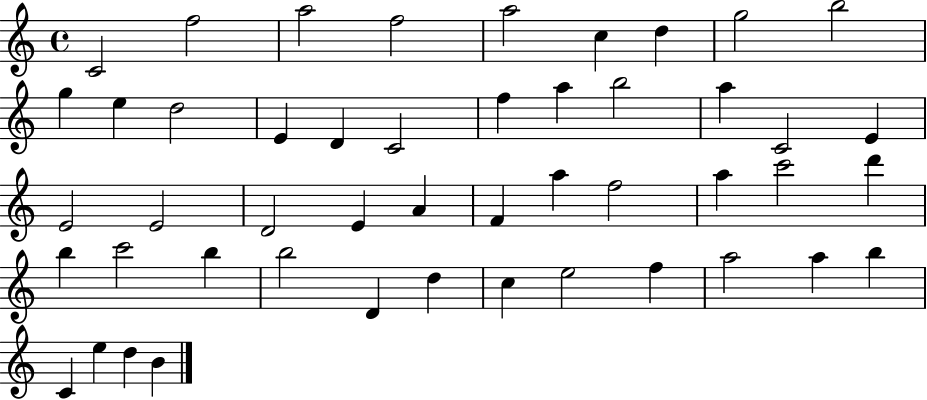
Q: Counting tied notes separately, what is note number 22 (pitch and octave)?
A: E4